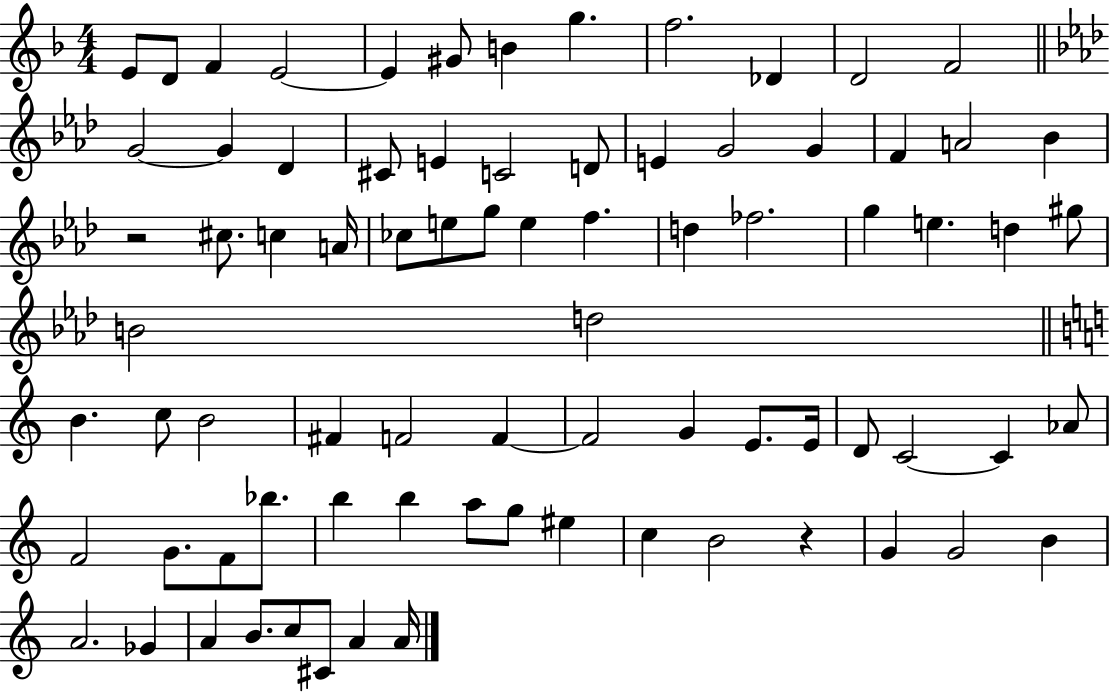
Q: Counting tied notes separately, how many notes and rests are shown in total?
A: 79